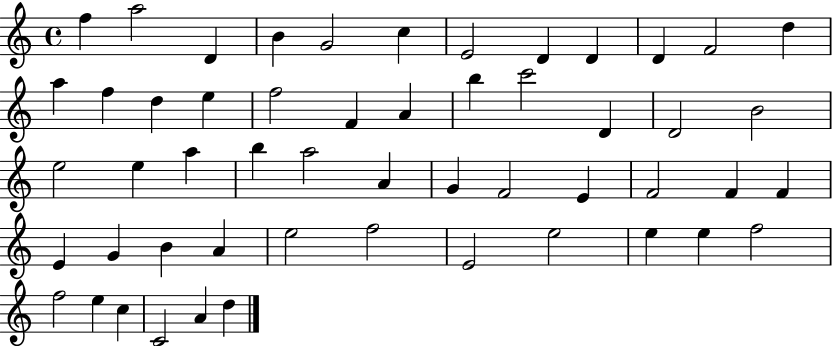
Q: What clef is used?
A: treble